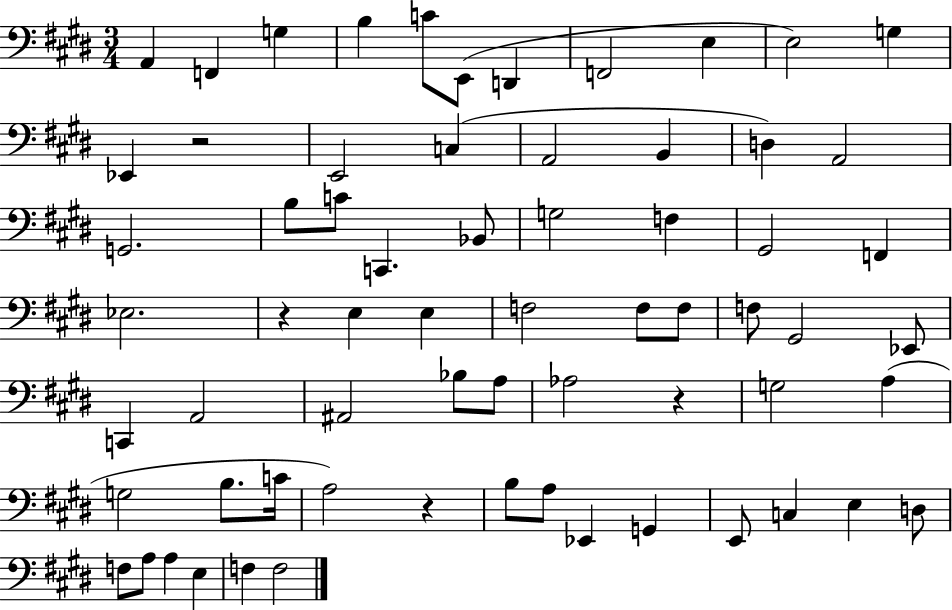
A2/q F2/q G3/q B3/q C4/e E2/e D2/q F2/h E3/q E3/h G3/q Eb2/q R/h E2/h C3/q A2/h B2/q D3/q A2/h G2/h. B3/e C4/e C2/q. Bb2/e G3/h F3/q G#2/h F2/q Eb3/h. R/q E3/q E3/q F3/h F3/e F3/e F3/e G#2/h Eb2/e C2/q A2/h A#2/h Bb3/e A3/e Ab3/h R/q G3/h A3/q G3/h B3/e. C4/s A3/h R/q B3/e A3/e Eb2/q G2/q E2/e C3/q E3/q D3/e F3/e A3/e A3/q E3/q F3/q F3/h